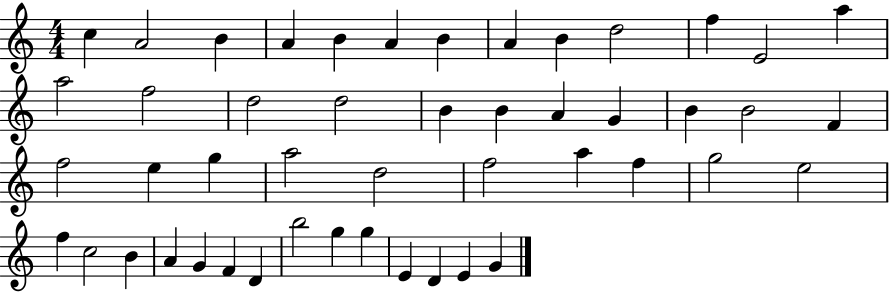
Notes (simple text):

C5/q A4/h B4/q A4/q B4/q A4/q B4/q A4/q B4/q D5/h F5/q E4/h A5/q A5/h F5/h D5/h D5/h B4/q B4/q A4/q G4/q B4/q B4/h F4/q F5/h E5/q G5/q A5/h D5/h F5/h A5/q F5/q G5/h E5/h F5/q C5/h B4/q A4/q G4/q F4/q D4/q B5/h G5/q G5/q E4/q D4/q E4/q G4/q